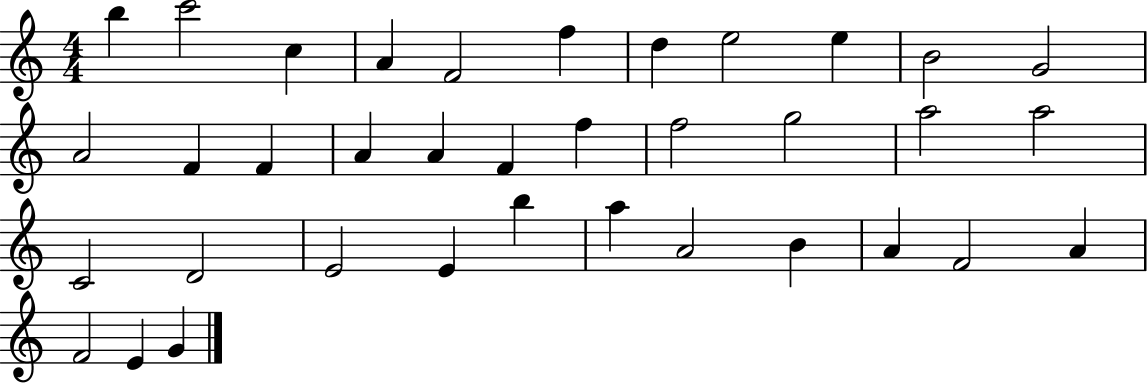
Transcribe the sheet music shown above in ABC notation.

X:1
T:
M:4/4
L:1/8
K:C
b2 c'4 c2 | A2 F4 f2 | d2 e4 e2 | B4 G4 |
A4 F2 F2 | A2 A2 F2 f2 | f4 g4 | a4 a4 |
C4 D4 | E4 E2 b2 | a2 A4 B2 | A2 F4 A2 |
F4 E2 G2 |]